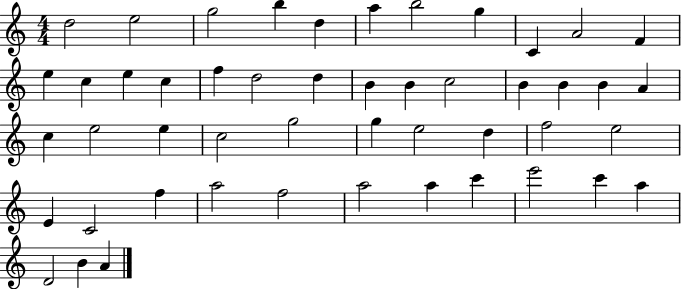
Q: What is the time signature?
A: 4/4